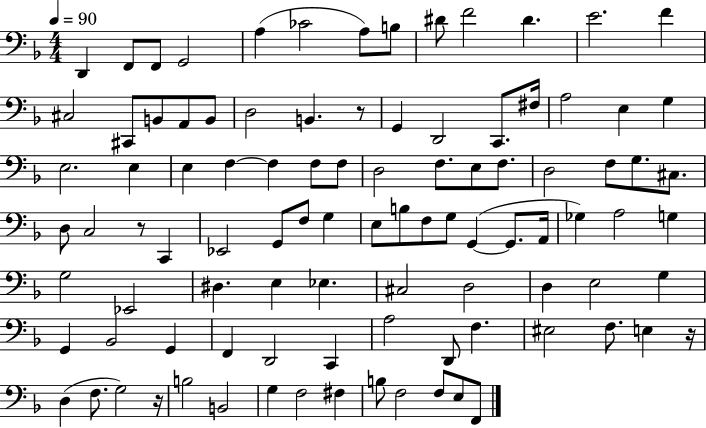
X:1
T:
M:4/4
L:1/8
Q:1/4=90
K:F clef=bass
D,,2 F,, F,, G,,4 | (A,2 _C4 A,) =B, | ^D F4 ^D3 | E6 F2 |
^C,4 ^C,, =B,, A,, =B,, | D,4 =B,,3 z | G,,2 D,,4 C,,3/2 ^F,/2 | A,4 E,2 G,2 |
E,6 E,2 | E,2 F,2- F,2 F, F, | D,4 F,3/2 E, F,3/2 | D,4 F, G,3/2 ^C,3/2 |
D, C,4 z C,,2 | _E,,4 G,, F, G,2 | E, =B, F, G, (G,,2- G,,3/2 A,,/2 | _G,2) A,4 =G,2 |
G,4 _E,,4 | ^D,3 E,2 _E,3 | ^C,4 D,4 | D,2 E,4 G,2 |
G,,2 B,,4 G,,2 | F,,2 D,,4 C,,2 | A,4 D,, F,3 | ^E,4 F,3/2 =E,2 z/2 |
(D,2 F,3/2 G,4) z/2 | =B,4 =B,,4 | G,2 F,4 ^F,2 | =B, F,4 F, E, F,, |]